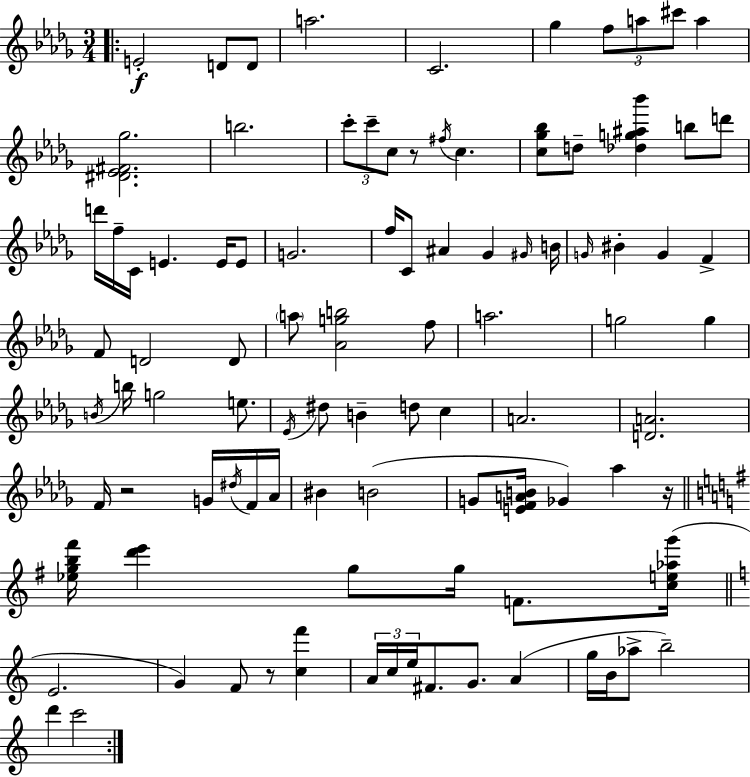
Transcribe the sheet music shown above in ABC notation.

X:1
T:
M:3/4
L:1/8
K:Bbm
|: !f!.=E4 =D =D | =a6 | C6 | g2 (3f =a ^c' =a2 |
[^DE^Fg]6 | =b6 | (3.c' !tenuto!c' c z {/^f/2} c3 | [cgb] !tenuto!=d [_d=g^ab']2 =b =d' |
=d'/2 !tenuto!f/2 C/2 =E3 =E/2 =E | =G6 | f/2 C ^A2 G2 {^G/2} =B/2 | {=G/2} .^B2 =G2 !accent!F2 |
F =D4 =D | =a [_A=g=b]4 f | =a6 | =g4 =g2 |
{/=B/2} =b/2 =g4 =e3/2 | {/E/2} ^d !tenuto!=B2 =d c2 | =A6 | [=D=A]6 |
F/2 z4 =G/2 {/^d/2} F/2 A/2 | ^B2 (=B4 | =G [=EF=A=B]/2 _G2) _a2 z/2 ||
K:Em
[_egbf']/2 [d'=e']2 g g/2 =F3/2 ([c=e_ag']/2 ||
K:Am
E6 | G2) F z [cf']2 | (3A/2 c/2 e/2 ^F3/2 G3/2 (A2 | g/2 B/2 !accent!_a !tenuto!b4) |
d'2 c'4 :|